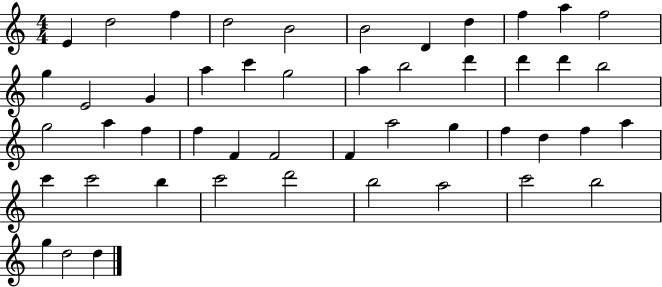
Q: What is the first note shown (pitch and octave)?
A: E4